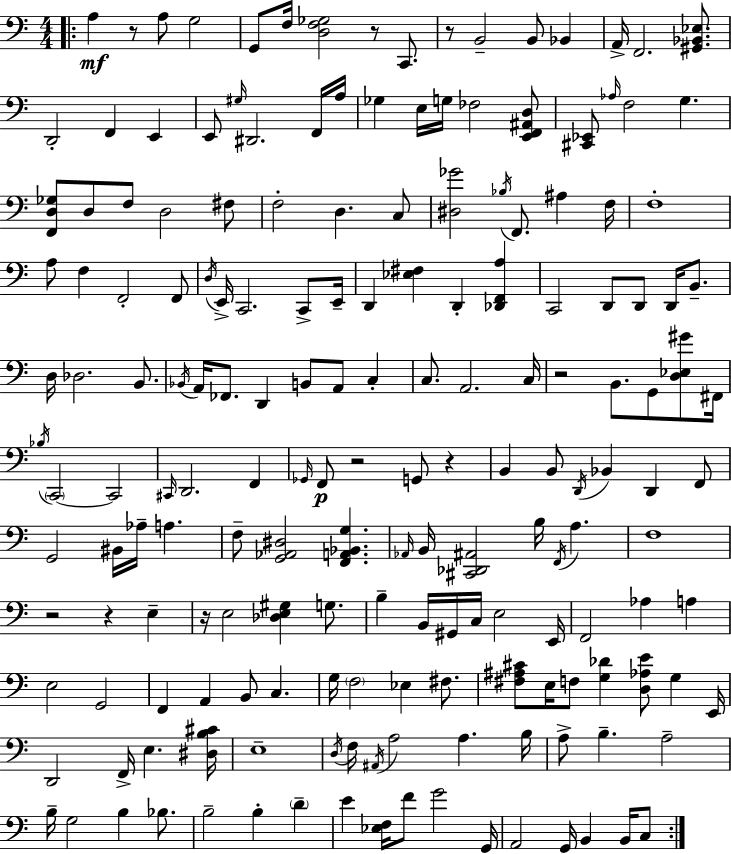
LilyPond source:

{
  \clef bass
  \numericTimeSignature
  \time 4/4
  \key a \minor
  \repeat volta 2 { \bar ".|:" a4\mf r8 a8 g2 | g,8 f16 <d f ges>2 r8 c,8. | r8 b,2-- b,8 bes,4 | a,16-> f,2. <gis, bes, ees>8. | \break d,2-. f,4 e,4 | e,8 \grace { gis16 } dis,2. f,16 a16 | ges4 e16 g16 fes2 <e, f, ais, d>8 | <cis, ees,>8 \grace { aes16 } f2 g4. | \break <f, d ges>8 d8 f8 d2 fis8 | f2-. d4. c8 | <dis ges'>2 \acciaccatura { bes16 } f,8. ais4 f16 | f1-. | \break a8 f4 f,2-. f,8 | \acciaccatura { d16 } e,16-> c,2. c,8-> e,16-- | d,4 <ees fis>4 d,4-. <des, f, a>4 | c,2 d,8 d,8 d,16 b,8.-- | \break d16 des2. b,8. | \acciaccatura { bes,16 } a,16 fes,8. d,4 b,8 a,8 c4-. | c8. a,2. c16 | r2 b,8. g,8 <d ees gis'>8 fis,16 | \break \acciaccatura { bes16 } \parenthesize c,2~ c,2 | \grace { cis,16 } d,2. f,4 | \grace { ges,16 }\p f,8 r2 g,8 r4 | b,4 b,8 \acciaccatura { d,16 } bes,4 d,4 f,8 | \break g,2 bis,16 aes16-- a4. | f8-- <g, aes, dis>2 <f, a, bes, g>4. | \grace { aes,16 } b,16 <cis, des, ais,>2 b16 \acciaccatura { f,16 } a4. | f1 | \break r2 r4 e4-- | r16 e2 <des e gis>4 g8. | b4-- b,16 gis,16 c16 e2 e,16 | f,2 aes4 a4 | \break e2 g,2 | f,4 a,4 b,8 c4. | g16 \parenthesize f2 ees4 fis8. | <fis ais cis'>8 e16 f8 <g des'>4 <d aes e'>8 g4 e,16 | \break d,2 f,16-> e4. <dis b cis'>16 | e1-- | \acciaccatura { d16 } f16 \acciaccatura { ais,16 } a2 a4. b16 | a8-> b4.-- a2-- | \break b16-- g2 b4 bes8. | b2-- b4-. \parenthesize d'4-- | e'4 <ees f>16 f'8 g'2 g,16 | a,2 g,16 b,4 b,16 c8 | \break }
}